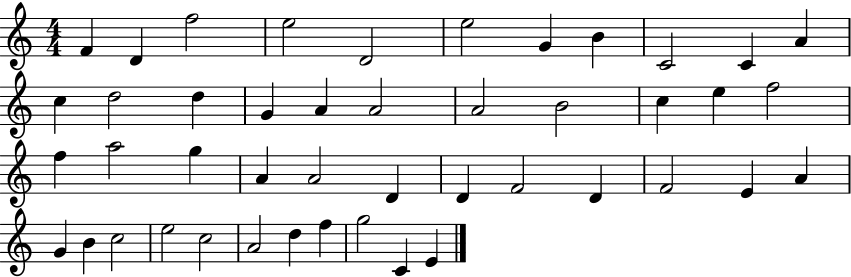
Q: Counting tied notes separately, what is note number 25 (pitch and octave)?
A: G5